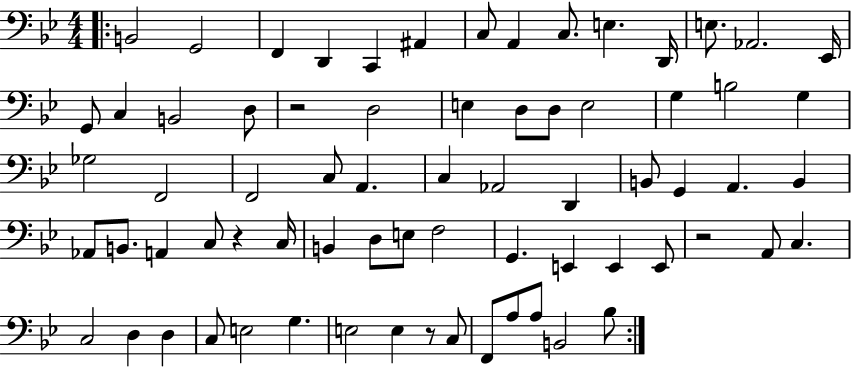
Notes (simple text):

B2/h G2/h F2/q D2/q C2/q A#2/q C3/e A2/q C3/e. E3/q. D2/s E3/e. Ab2/h. Eb2/s G2/e C3/q B2/h D3/e R/h D3/h E3/q D3/e D3/e E3/h G3/q B3/h G3/q Gb3/h F2/h F2/h C3/e A2/q. C3/q Ab2/h D2/q B2/e G2/q A2/q. B2/q Ab2/e B2/e. A2/q C3/e R/q C3/s B2/q D3/e E3/e F3/h G2/q. E2/q E2/q E2/e R/h A2/e C3/q. C3/h D3/q D3/q C3/e E3/h G3/q. E3/h E3/q R/e C3/e F2/e A3/e A3/e B2/h Bb3/e